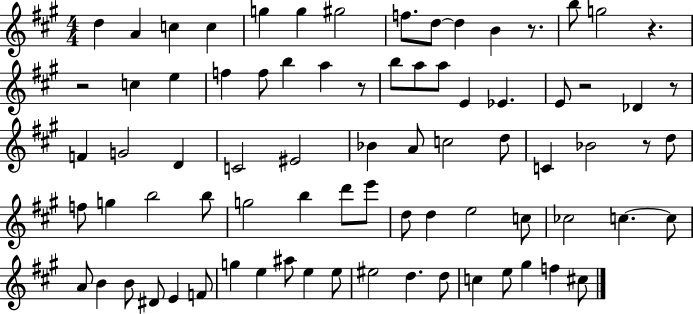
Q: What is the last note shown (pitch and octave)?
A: C#5